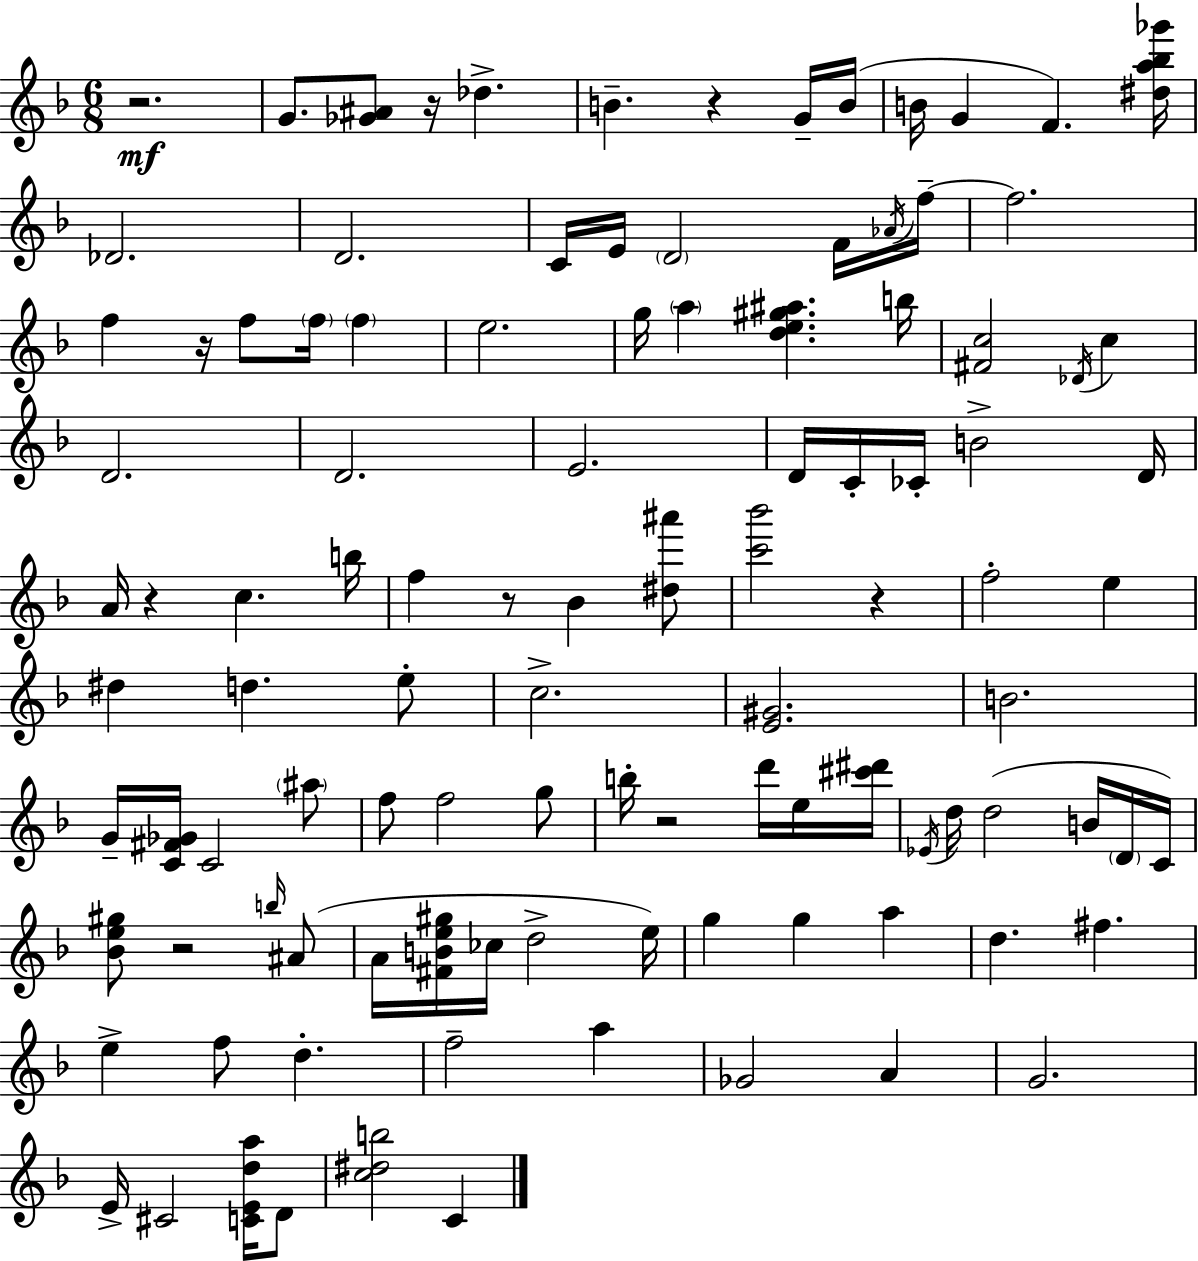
{
  \clef treble
  \numericTimeSignature
  \time 6/8
  \key d \minor
  r2.\mf | g'8. <ges' ais'>8 r16 des''4.-> | b'4.-- r4 g'16-- b'16( | b'16 g'4 f'4.) <dis'' a'' bes'' ges'''>16 | \break des'2. | d'2. | c'16 e'16 \parenthesize d'2 f'16 \acciaccatura { aes'16 } f''16--~ | f''2. | \break f''4 r16 f''8 \parenthesize f''16 \parenthesize f''4 | e''2. | g''16 \parenthesize a''4 <d'' e'' gis'' ais''>4. b''16 | <fis' c''>2 \acciaccatura { des'16 } c''4 | \break d'2. | d'2. | e'2. | d'16 c'16-. ces'16-. b'2-> d'16 | \break a'16 r4 c''4. b''16 | f''4 r8 bes'4 <dis'' ais'''>8 | <c''' bes'''>2 r4 | f''2-. e''4 | \break dis''4 d''4. e''8-. | c''2.-> | <e' gis'>2. | b'2. | \break g'16-- <c' fis' ges'>16 c'2 \parenthesize ais''8 | f''8 f''2 g''8 | b''16-. r2 d'''16 e''16 <cis''' dis'''>16 | \acciaccatura { ees'16 } d''16 d''2( b'16 \parenthesize d'16 c'16) | \break <bes' e'' gis''>8 r2 \grace { b''16 } ais'8( | a'16 <fis' b' e'' gis''>16 ces''16 d''2-> e''16) | g''4 g''4 a''4 | d''4. fis''4. | \break e''4-> f''8 d''4.-. | f''2-- a''4 | ges'2 a'4 | g'2. | \break e'16-> cis'2 <c' e' d'' a''>16 d'8 | <c'' dis'' b''>2 c'4 | \bar "|."
}